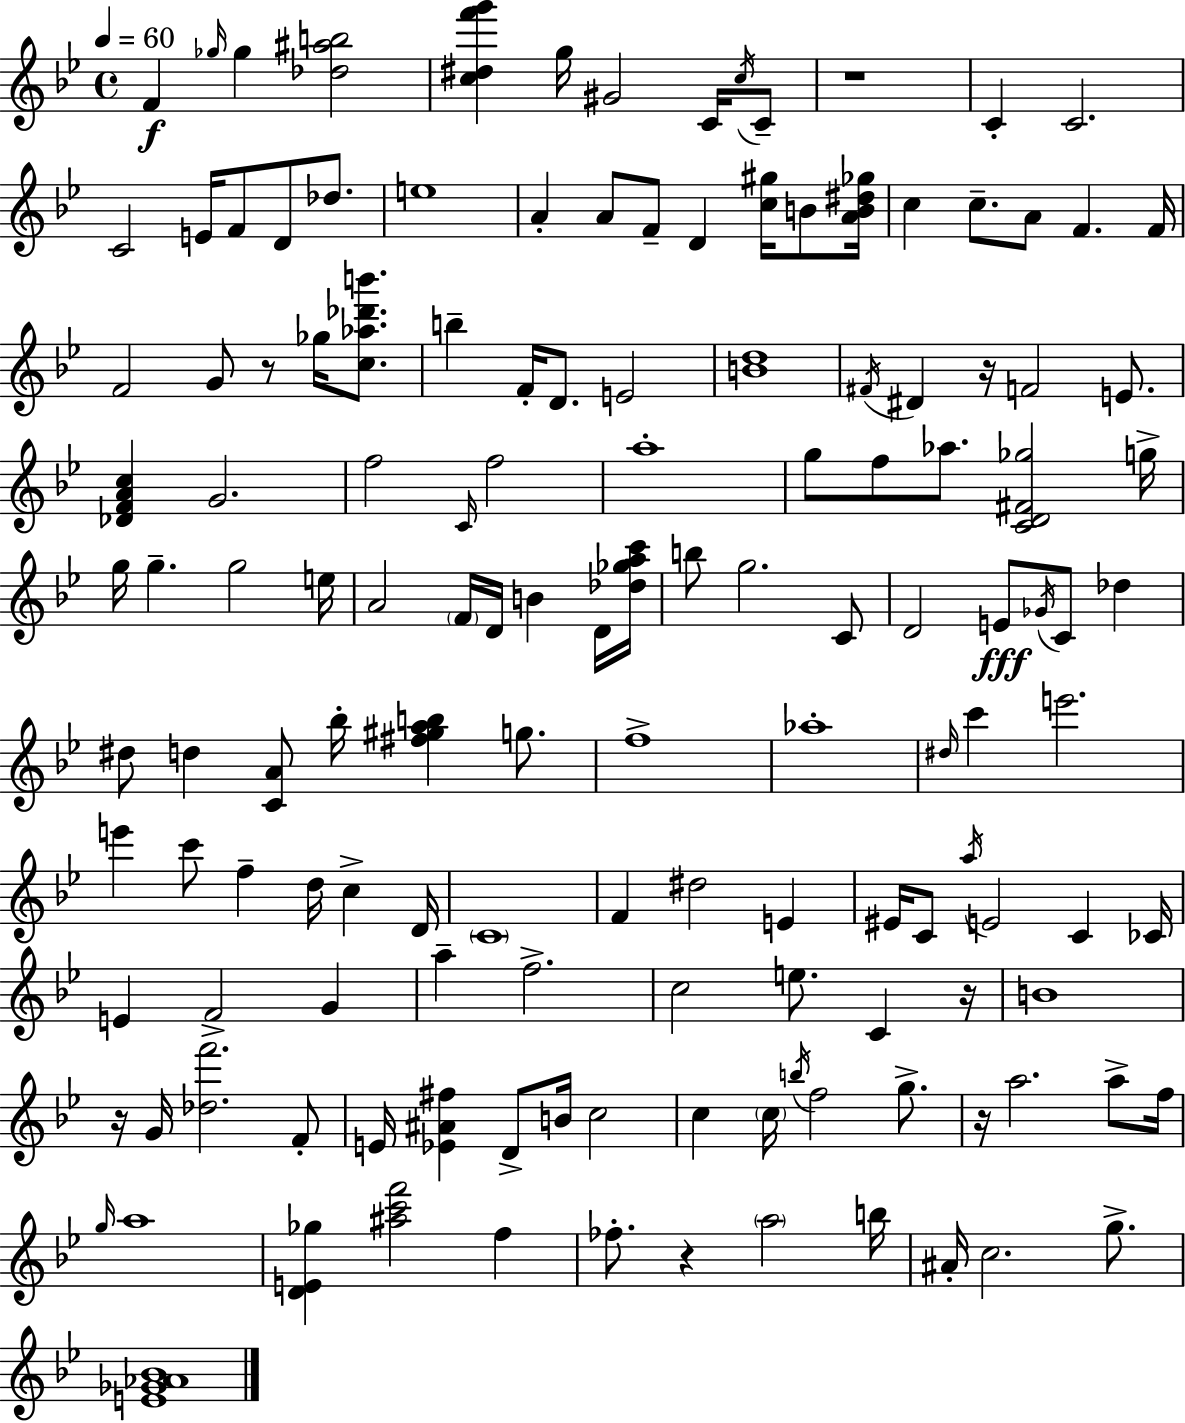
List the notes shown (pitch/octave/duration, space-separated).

F4/q {Gb5/s} Gb5/q [Db5,A#5,B5]/h [C5,D#5,F6,G6]/q G5/s G#4/h C4/s {C5/s} C4/e R/w C4/q C4/h. C4/h E4/s F4/e D4/e Db5/e. E5/w A4/q A4/e F4/e D4/q [C5,G#5]/s B4/e [A4,B4,D#5,Gb5]/s C5/q C5/e. A4/e F4/q. F4/s F4/h G4/e R/e Gb5/s [C5,Ab5,Db6,B6]/e. B5/q F4/s D4/e. E4/h [B4,D5]/w {F#4/s} D#4/q R/s F4/h E4/e. [Db4,F4,A4,C5]/q G4/h. F5/h {C4/s} F5/h A5/w G5/e F5/e Ab5/e. [C4,D4,F#4,Gb5]/h G5/s G5/s G5/q. G5/h E5/s A4/h F4/s D4/s B4/q D4/s [Db5,Gb5,A5,C6]/s B5/e G5/h. C4/e D4/h E4/e {Gb4/s} C4/e Db5/q D#5/e D5/q [C4,A4]/e Bb5/s [F#5,G#5,A5,B5]/q G5/e. F5/w Ab5/w {D#5/s} C6/q E6/h. E6/q C6/e F5/q D5/s C5/q D4/s C4/w F4/q D#5/h E4/q E#4/s C4/e {A5/s} E4/h C4/q Cb4/s E4/q F4/h G4/q A5/q F5/h. C5/h E5/e. C4/q R/s B4/w R/s G4/s [Db5,F6]/h. F4/e E4/s [Eb4,A#4,F#5]/q D4/e B4/s C5/h C5/q C5/s {B5/s} F5/h G5/e. R/s A5/h. A5/e F5/s {G5/s} A5/w [D4,E4,Gb5]/q [A#5,C6,F6]/h F5/q Fb5/e. R/q A5/h B5/s A#4/s C5/h. G5/e. [E4,Gb4,Ab4,Bb4]/w